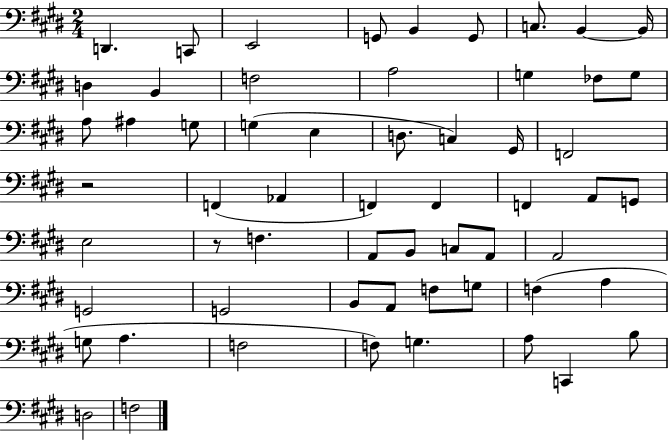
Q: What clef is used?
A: bass